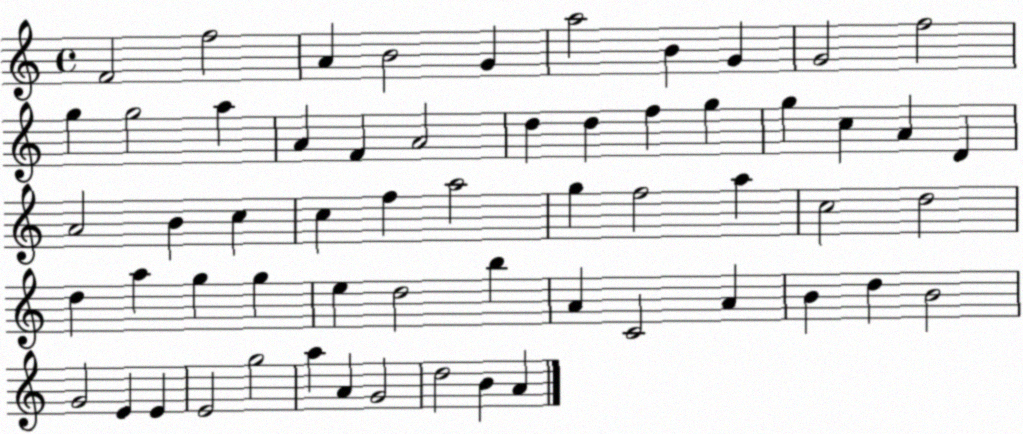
X:1
T:
M:C
L:1/8
K:C
F4 f4 | A2 B4 G2 | a4 B2 G2 | G4 f4 |
g2 g4 a2 | A2 F2 A4 | d2 d2 f2 g2 | g2 c2 A2 D2 |
A4 B2 c2 | c2 f2 a4 | g2 f4 a2 | c4 d4 |
d2 a2 g2 g2 | e2 d4 b2 | A2 C4 A2 | B2 d2 B4 |
G4 E2 E2 | E4 g4 | a2 A2 G4 | d4 B2 A2 |]